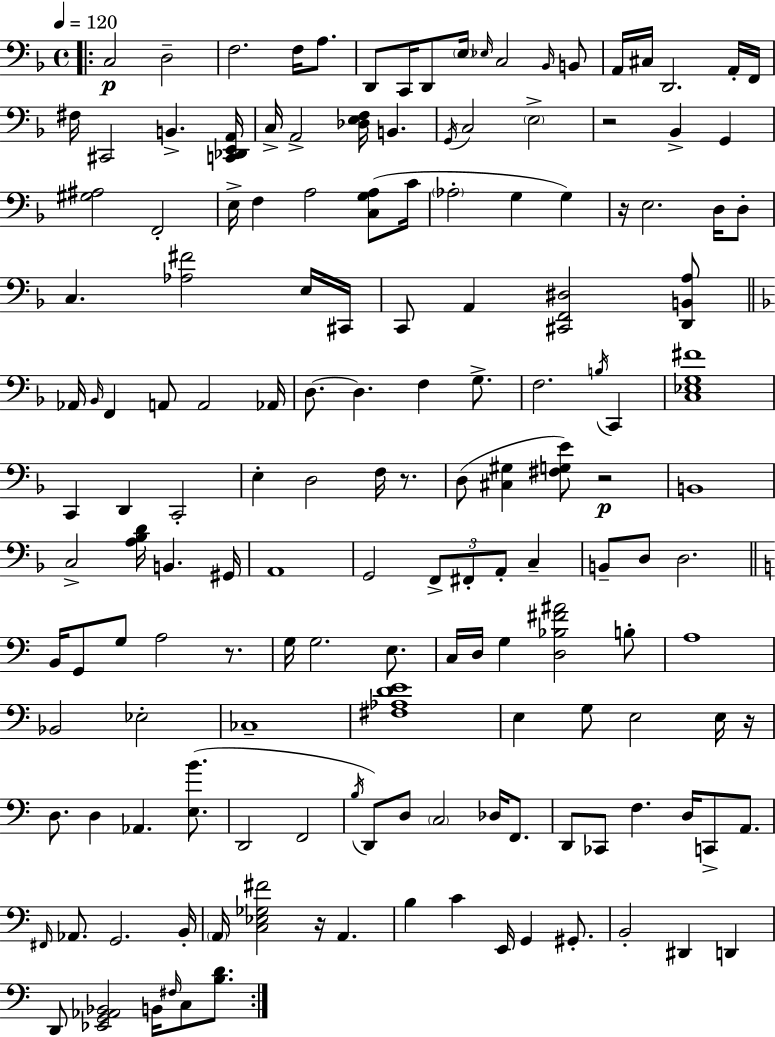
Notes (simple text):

C3/h D3/h F3/h. F3/s A3/e. D2/e C2/s D2/e E3/s {Eb3/s} C3/h {Bb2/s} B2/e A2/s C#3/s D2/h. A2/s F2/s F#3/s C#2/h B2/q. [C2,Db2,E2,A2]/s C3/s A2/h [Db3,E3,F3]/s B2/q. {G2/s} C3/h E3/h R/h Bb2/q G2/q [G#3,A#3]/h F2/h E3/s F3/q A3/h [C3,G3,A3]/e C4/s Ab3/h G3/q G3/q R/s E3/h. D3/s D3/e C3/q. [Ab3,F#4]/h E3/s C#2/s C2/e A2/q [C#2,F2,D#3]/h [D2,B2,A3]/e Ab2/s {Bb2/s} F2/q A2/e A2/h Ab2/s D3/e. D3/q. F3/q G3/e. F3/h. {B3/s} C2/q [C3,Eb3,G3,F#4]/w C2/q D2/q C2/h E3/q D3/h F3/s R/e. D3/e [C#3,G#3]/q [F#3,G3,E4]/e R/h B2/w C3/h [A3,Bb3,D4]/s B2/q. G#2/s A2/w G2/h 3(F2/e F#2/e A2/e) C3/q B2/e D3/e D3/h. B2/s G2/e G3/e A3/h R/e. G3/s G3/h. E3/e. C3/s D3/s G3/q [D3,Bb3,F#4,A#4]/h B3/e A3/w Bb2/h Eb3/h Cb3/w [F#3,Ab3,D4,E4]/w E3/q G3/e E3/h E3/s R/s D3/e. D3/q Ab2/q. [E3,B4]/e. D2/h F2/h {B3/s} D2/e D3/e C3/h Db3/s F2/e. D2/e Cb2/e F3/q. D3/s C2/e A2/e. {F#2/s} Ab2/e. G2/h. B2/s A2/s [C3,Eb3,Gb3,F#4]/h R/s A2/q. B3/q C4/q E2/s G2/q G#2/e. B2/h D#2/q D2/q D2/e [Eb2,G2,Ab2,Bb2]/h B2/s {F#3/s} C3/e [B3,D4]/e.